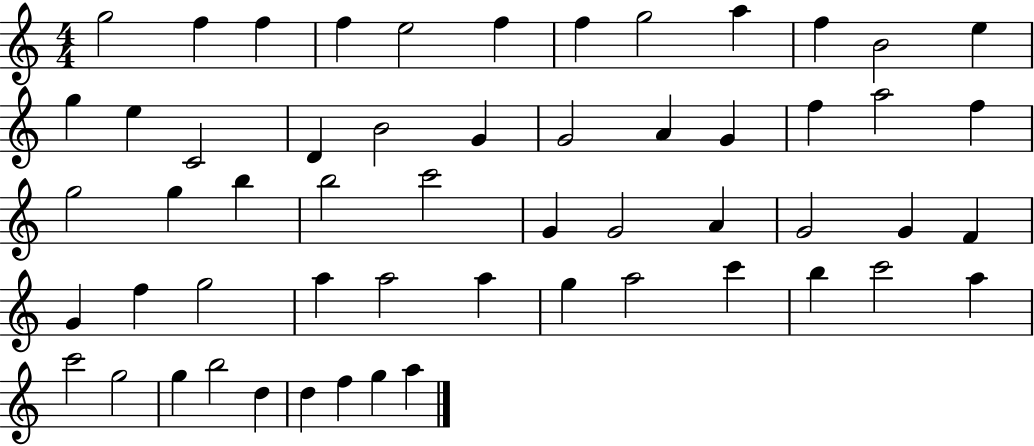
G5/h F5/q F5/q F5/q E5/h F5/q F5/q G5/h A5/q F5/q B4/h E5/q G5/q E5/q C4/h D4/q B4/h G4/q G4/h A4/q G4/q F5/q A5/h F5/q G5/h G5/q B5/q B5/h C6/h G4/q G4/h A4/q G4/h G4/q F4/q G4/q F5/q G5/h A5/q A5/h A5/q G5/q A5/h C6/q B5/q C6/h A5/q C6/h G5/h G5/q B5/h D5/q D5/q F5/q G5/q A5/q